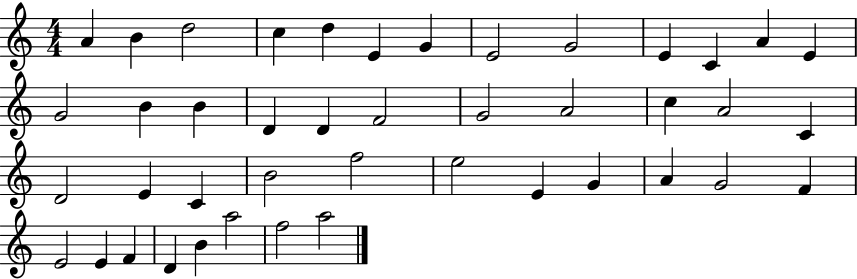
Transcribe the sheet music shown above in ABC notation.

X:1
T:
M:4/4
L:1/8
K:C
A2 B2 d4 | c2 d2 E2 G2 | E4 G4 | E2 C2 A2 E2 |
G4 B2 B2 | D2 D2 F4 | G4 A4 | c2 A4 C2 |
D4 E2 C2 | B4 f4 | e4 E2 G2 | A2 G4 F2 |
E4 E2 F2 | D2 B2 a4 | f4 a4 |]